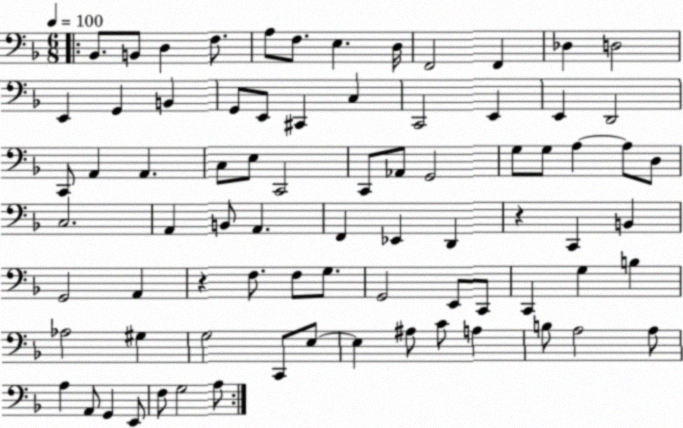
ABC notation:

X:1
T:
M:6/8
L:1/8
Q:1/4=100
K:F clef=bass
|: B,,3/2 =B,, D,2 F,3/2 | A, F,3/2 E,3 D,/2 | F,,4 F,,2 | _D,2 =D,4 |
E,,2 G,,2 =B,,2 | G,, E,, ^C,,2 =C,2 | C,,4 E,,2 | E,,2 D,,4 |
C,, A,,2 A,,3 | C, E, C,,4 | C,, _A,, G,,4 | G, G, A,2- A, D, |
C,6 | A,,2 =B,, A,,3 | F,,2 _E,,2 D,,2 | z2 C,,2 =B,,2 |
G,,4 A,,2 | z2 F,3/2 F, G,3/2 | G,,4 E,, C,, | C,,2 G,2 =B,2 |
_A,4 ^G,2 | G,4 C,, E,- | E,2 ^A, C =A,2 | =B, A,4 A, |
A,2 A,, G,,2 E,, | F, G,4 A, :|